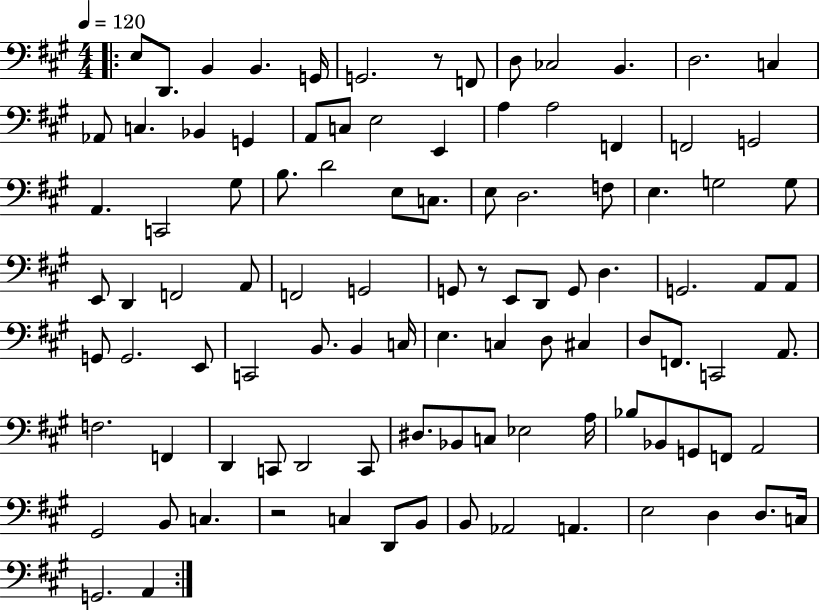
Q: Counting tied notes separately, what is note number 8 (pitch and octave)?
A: D3